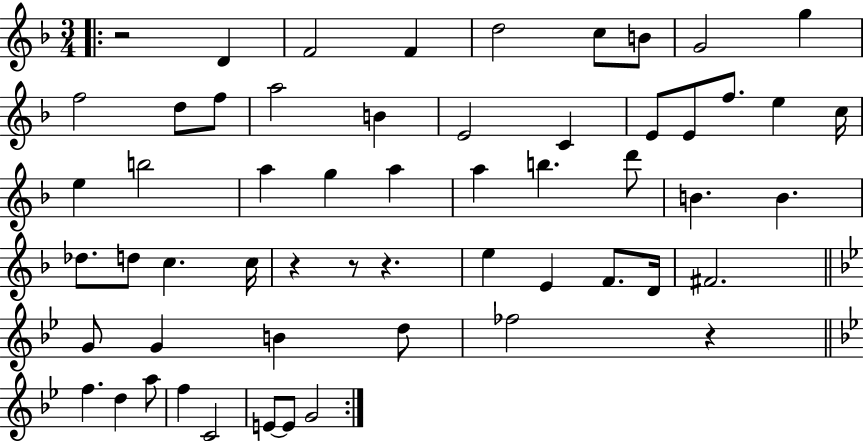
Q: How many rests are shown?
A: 5